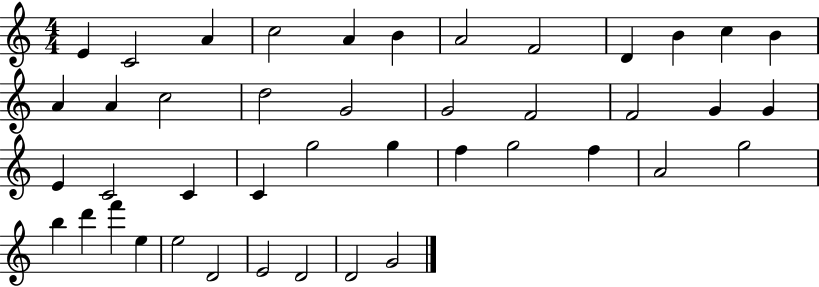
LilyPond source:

{
  \clef treble
  \numericTimeSignature
  \time 4/4
  \key c \major
  e'4 c'2 a'4 | c''2 a'4 b'4 | a'2 f'2 | d'4 b'4 c''4 b'4 | \break a'4 a'4 c''2 | d''2 g'2 | g'2 f'2 | f'2 g'4 g'4 | \break e'4 c'2 c'4 | c'4 g''2 g''4 | f''4 g''2 f''4 | a'2 g''2 | \break b''4 d'''4 f'''4 e''4 | e''2 d'2 | e'2 d'2 | d'2 g'2 | \break \bar "|."
}